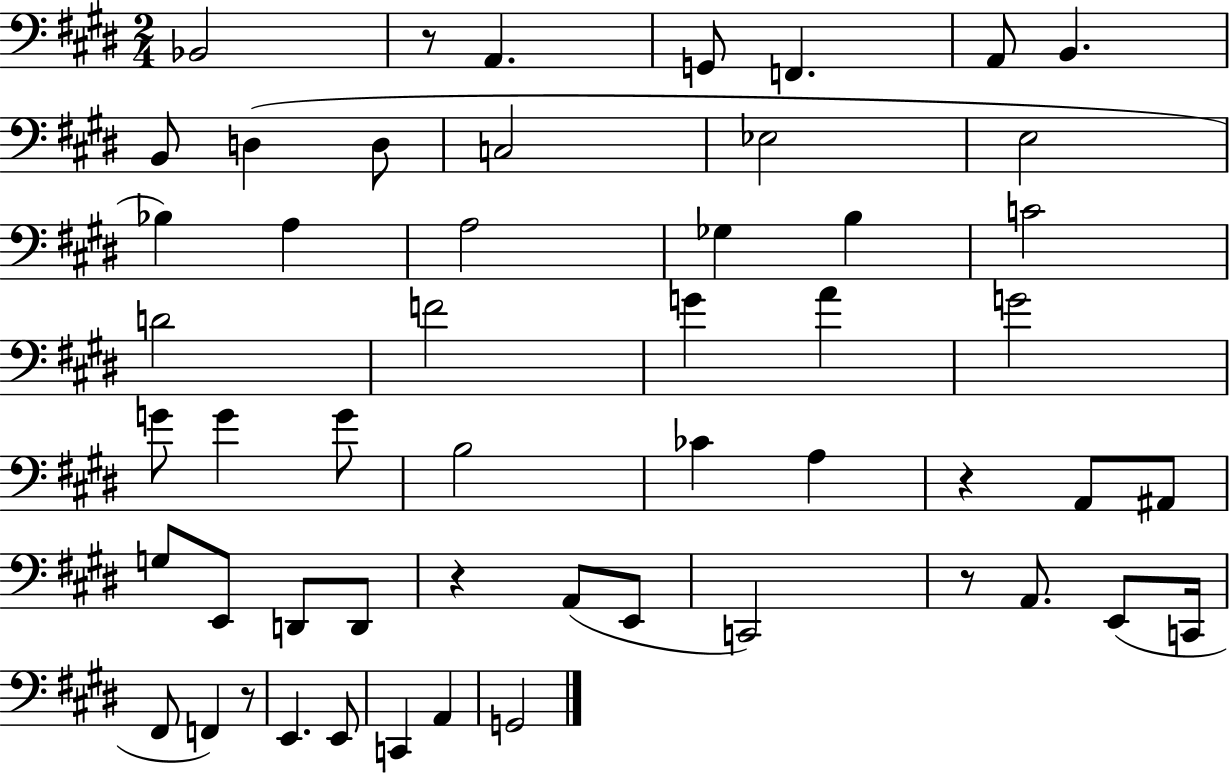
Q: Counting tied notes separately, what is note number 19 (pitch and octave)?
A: D4